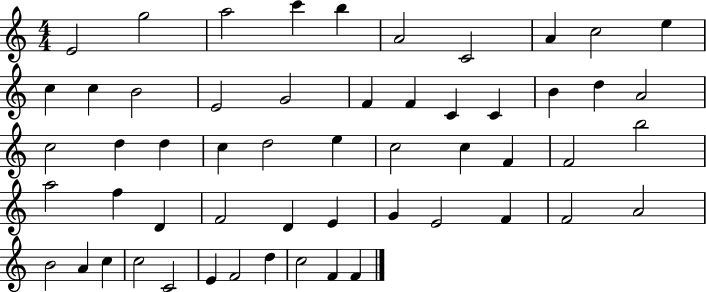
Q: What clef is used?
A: treble